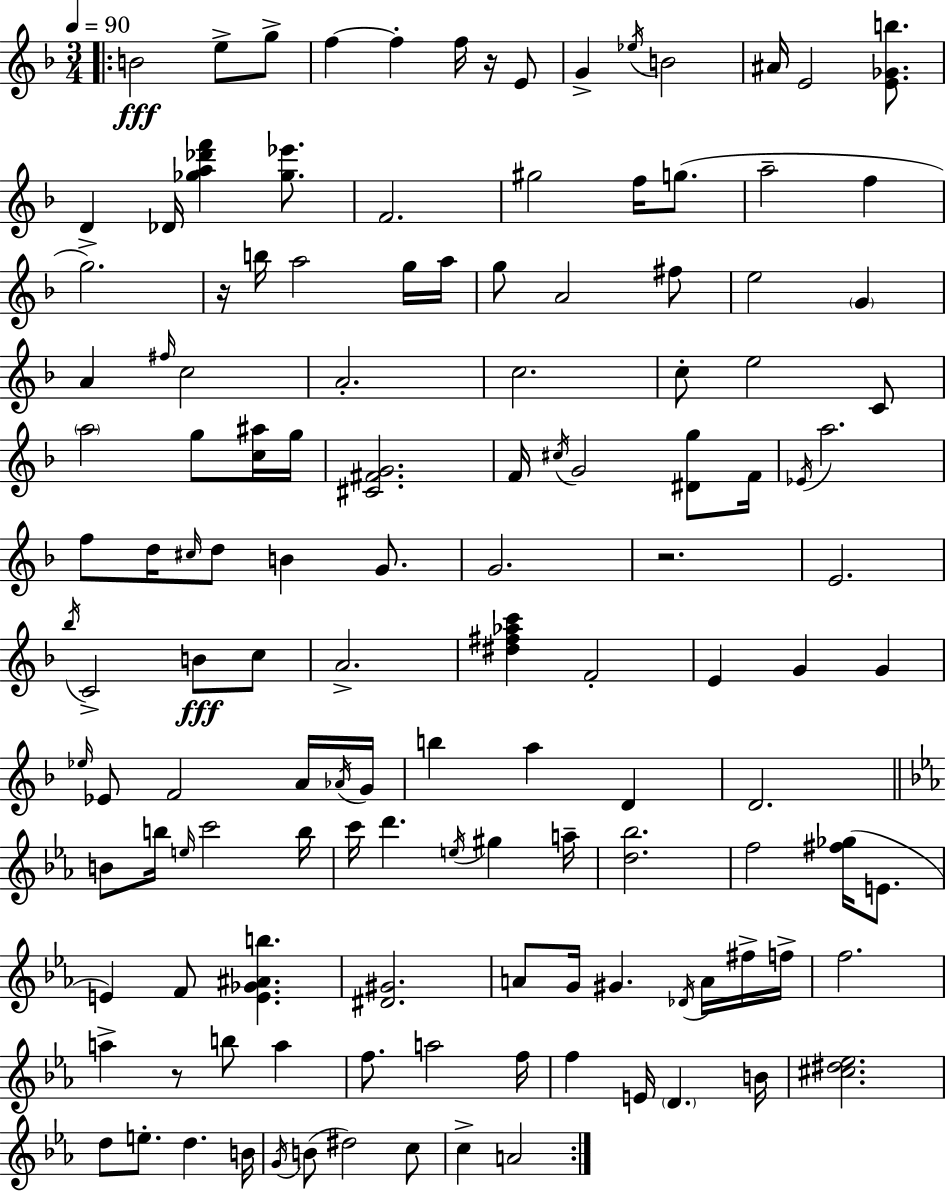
{
  \clef treble
  \numericTimeSignature
  \time 3/4
  \key d \minor
  \tempo 4 = 90
  \repeat volta 2 { \bar ".|:" b'2\fff e''8-> g''8-> | f''4~ f''4-. f''16 r16 e'8 | g'4-> \acciaccatura { ees''16 } b'2 | ais'16 e'2 <e' ges' b''>8. | \break d'4 des'16 <ges'' a'' des''' f'''>4 <ges'' ees'''>8. | f'2. | gis''2 f''16 g''8.( | a''2-- f''4 | \break g''2.->) | r16 b''16 a''2 g''16 a''16 | g''8 a'2 fis''8 | e''2 \parenthesize g'4 | \break a'4 \grace { fis''16 } c''2 | a'2.-. | c''2. | c''8-. e''2 c'8 | \break \parenthesize a''2 g''8 <c'' ais''>16 g''16 | <cis' fis' g'>2. | f'16 \acciaccatura { cis''16 } g'2 <dis' g''>8 f'16 | \acciaccatura { ees'16 } a''2. | \break f''8 d''16 \grace { cis''16 } d''8 b'4 g'8. | g'2. | r2. | e'2. | \break \acciaccatura { bes''16 } c'2-> b'8\fff c''8 | a'2.-> | <dis'' fis'' aes'' c'''>4 f'2-. | e'4 g'4 g'4 | \break \grace { ees''16 } ees'8 f'2 a'16 \acciaccatura { aes'16 } g'16 | b''4 a''4 d'4 | d'2. | \bar "||" \break \key ees \major b'8 b''16 \grace { e''16 } c'''2 b''16 | c'''16 d'''4. \acciaccatura { e''16 } gis''4 a''16-- | <d'' bes''>2. | f''2 <fis'' ges''>16( e'8. | \break e'4) f'8 <e' ges' ais' b''>4. | <dis' gis'>2. | a'8 g'16 gis'4. \acciaccatura { des'16 } a'16 fis''16-> f''16-> | f''2. | \break a''4-> r8 b''8 a''4 | f''8. a''2 f''16 | f''4 e'16 \parenthesize d'4. b'16 | <cis'' dis'' ees''>2. | \break d''8 e''8.-. d''4. b'16 | \acciaccatura { g'16 }( b'8 dis''2) c''8 | c''4-> a'2 | }
}